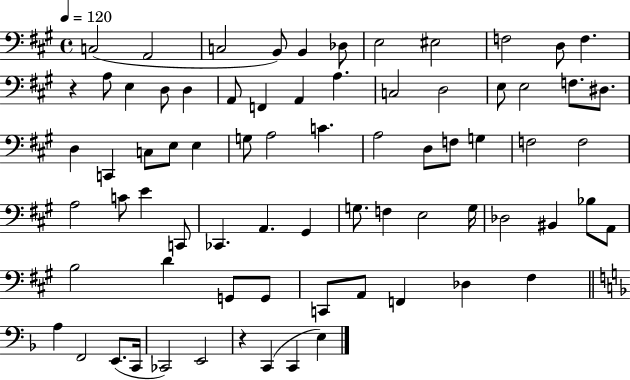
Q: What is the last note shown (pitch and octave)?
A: E3